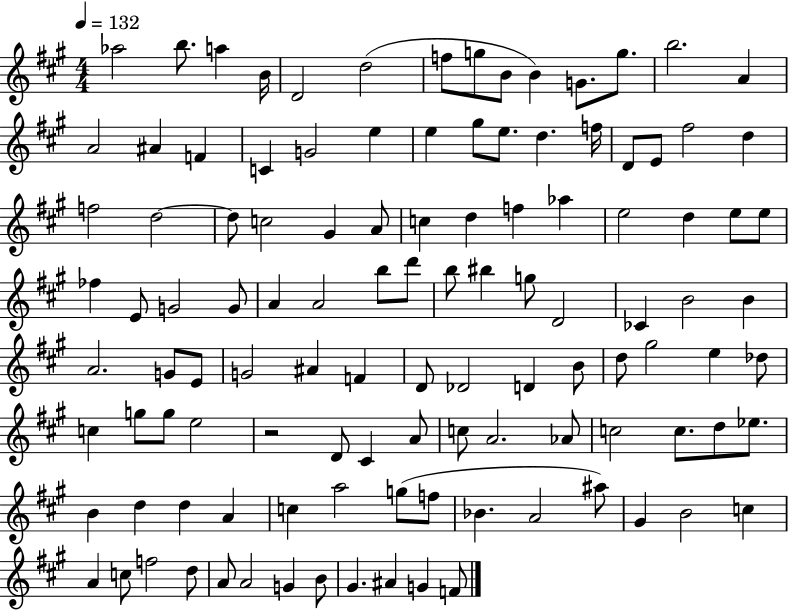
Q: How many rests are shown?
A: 1